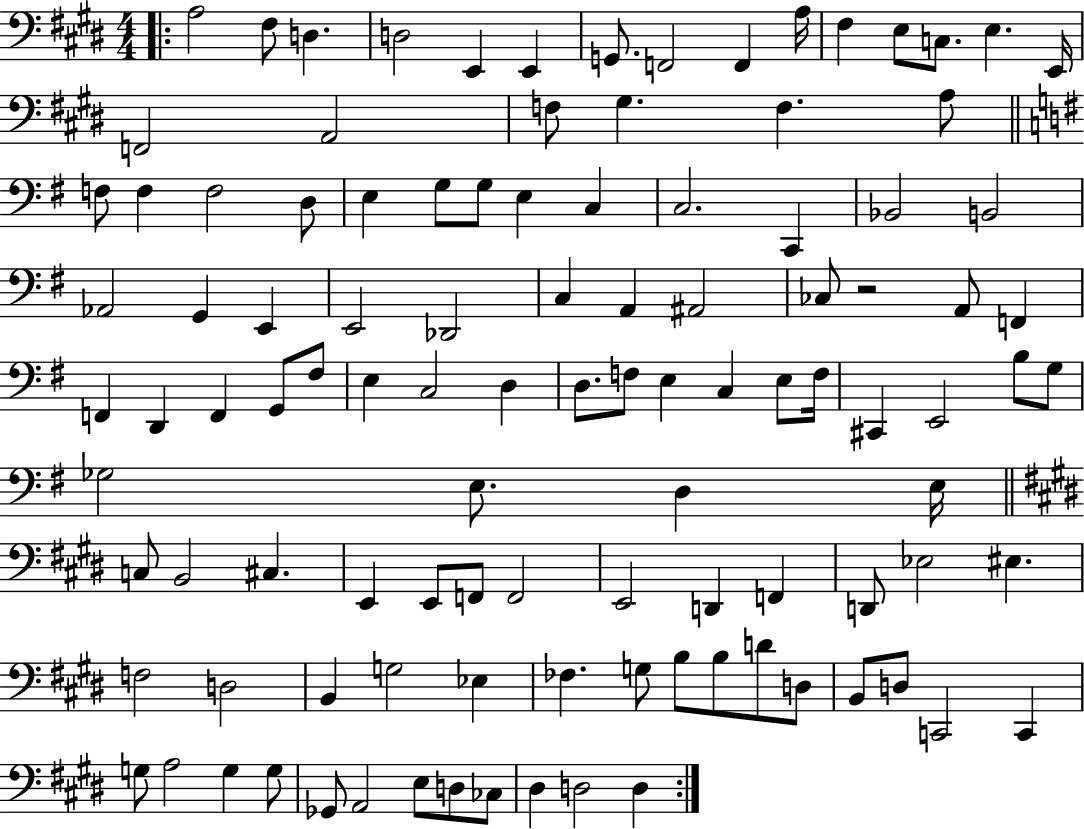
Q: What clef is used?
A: bass